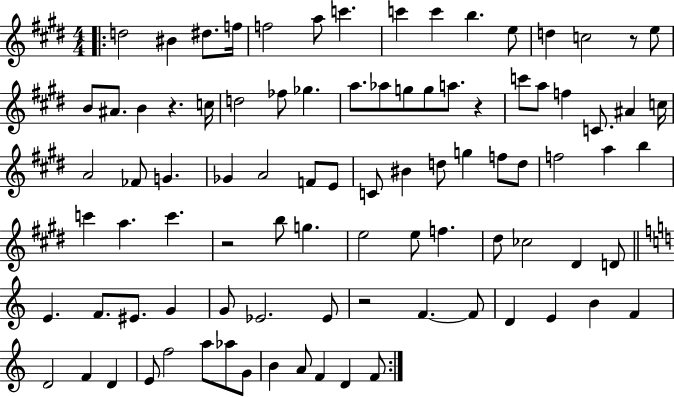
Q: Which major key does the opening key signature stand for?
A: E major